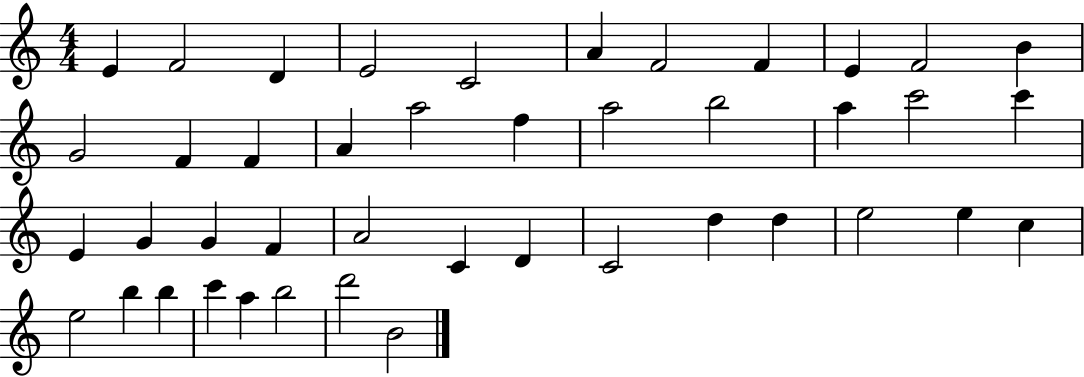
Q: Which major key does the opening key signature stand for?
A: C major